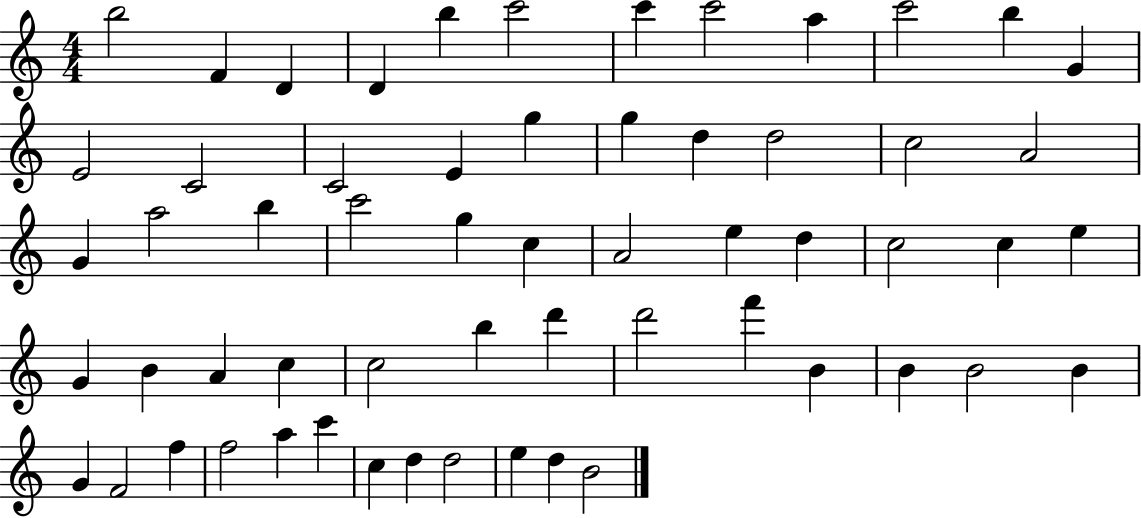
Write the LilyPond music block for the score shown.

{
  \clef treble
  \numericTimeSignature
  \time 4/4
  \key c \major
  b''2 f'4 d'4 | d'4 b''4 c'''2 | c'''4 c'''2 a''4 | c'''2 b''4 g'4 | \break e'2 c'2 | c'2 e'4 g''4 | g''4 d''4 d''2 | c''2 a'2 | \break g'4 a''2 b''4 | c'''2 g''4 c''4 | a'2 e''4 d''4 | c''2 c''4 e''4 | \break g'4 b'4 a'4 c''4 | c''2 b''4 d'''4 | d'''2 f'''4 b'4 | b'4 b'2 b'4 | \break g'4 f'2 f''4 | f''2 a''4 c'''4 | c''4 d''4 d''2 | e''4 d''4 b'2 | \break \bar "|."
}